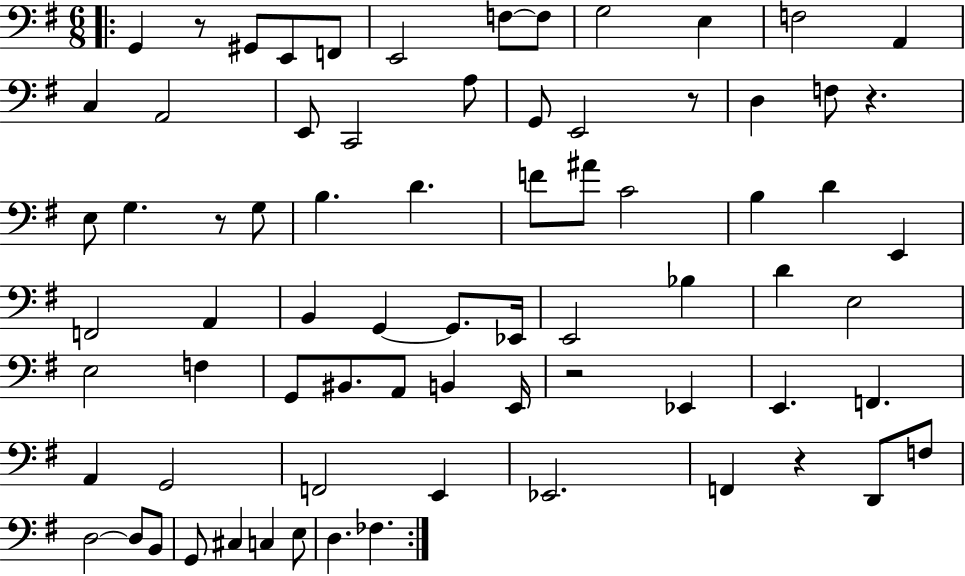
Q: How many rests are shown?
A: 6